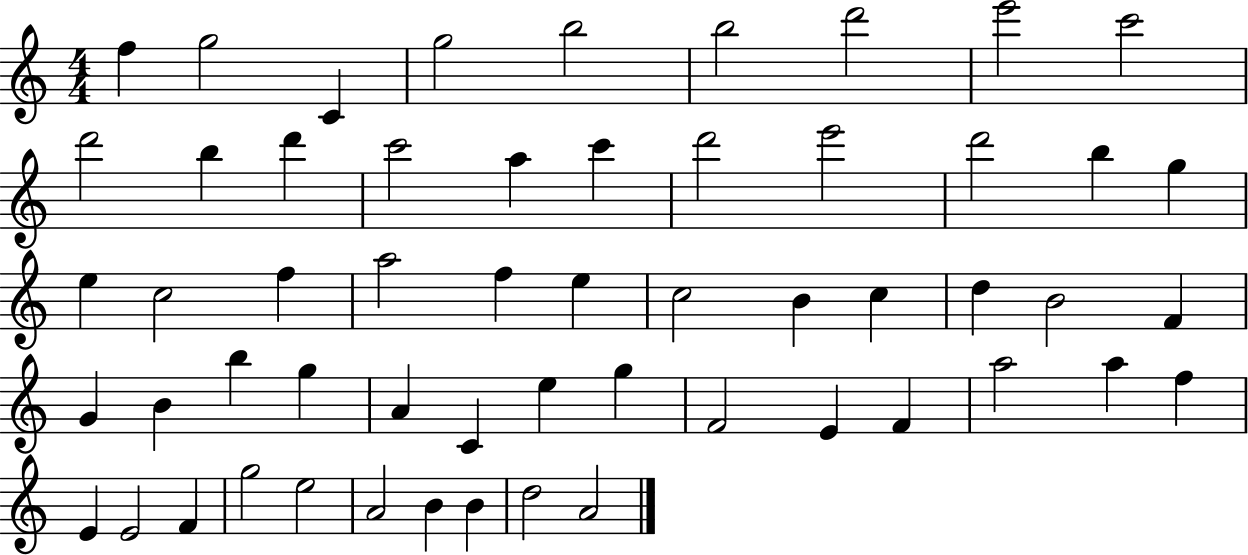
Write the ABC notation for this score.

X:1
T:
M:4/4
L:1/8
K:C
f2 g4 C2 | g4 b4 | b4 d'4 | e'4 c'4 |
d'4 b2 d'2 | c'4 a2 c'2 | d'4 e'4 | d'4 b2 g2 |
e2 c4 f2 | a4 f2 e2 | c4 B2 c2 | d2 B4 F2 |
G2 B2 b2 g2 | A2 C2 e2 g2 | F4 E2 F2 | a4 a2 f2 |
E2 E4 F2 | g4 e4 | A4 B2 B2 | d4 A4 |]